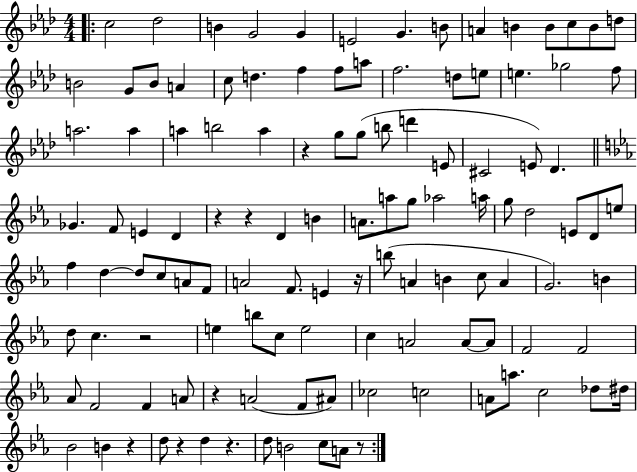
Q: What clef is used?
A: treble